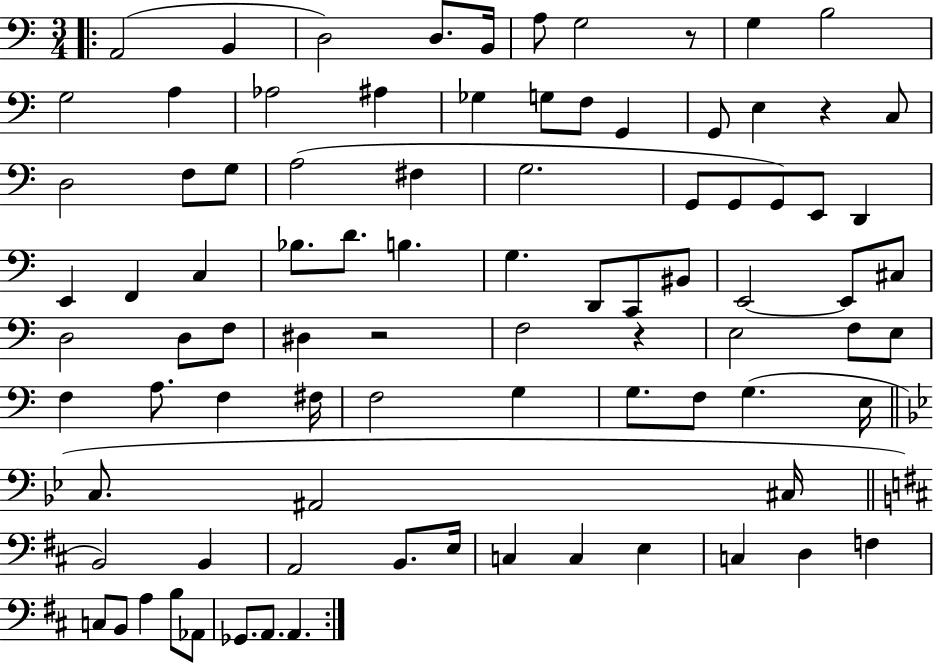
{
  \clef bass
  \numericTimeSignature
  \time 3/4
  \key c \major
  \repeat volta 2 { \bar ".|:" a,2( b,4 | d2) d8. b,16 | a8 g2 r8 | g4 b2 | \break g2 a4 | aes2 ais4 | ges4 g8 f8 g,4 | g,8 e4 r4 c8 | \break d2 f8 g8 | a2( fis4 | g2. | g,8 g,8 g,8) e,8 d,4 | \break e,4 f,4 c4 | bes8. d'8. b4. | g4. d,8 c,8 bis,8 | e,2~ e,8 cis8 | \break d2 d8 f8 | dis4 r2 | f2 r4 | e2 f8 e8 | \break f4 a8. f4 fis16 | f2 g4 | g8. f8 g4.( e16 | \bar "||" \break \key bes \major c8. ais,2 cis16 | \bar "||" \break \key d \major b,2) b,4 | a,2 b,8. e16 | c4 c4 e4 | c4 d4 f4 | \break c8 b,8 a4 b8 aes,8 | ges,8. a,8. a,4. | }
}